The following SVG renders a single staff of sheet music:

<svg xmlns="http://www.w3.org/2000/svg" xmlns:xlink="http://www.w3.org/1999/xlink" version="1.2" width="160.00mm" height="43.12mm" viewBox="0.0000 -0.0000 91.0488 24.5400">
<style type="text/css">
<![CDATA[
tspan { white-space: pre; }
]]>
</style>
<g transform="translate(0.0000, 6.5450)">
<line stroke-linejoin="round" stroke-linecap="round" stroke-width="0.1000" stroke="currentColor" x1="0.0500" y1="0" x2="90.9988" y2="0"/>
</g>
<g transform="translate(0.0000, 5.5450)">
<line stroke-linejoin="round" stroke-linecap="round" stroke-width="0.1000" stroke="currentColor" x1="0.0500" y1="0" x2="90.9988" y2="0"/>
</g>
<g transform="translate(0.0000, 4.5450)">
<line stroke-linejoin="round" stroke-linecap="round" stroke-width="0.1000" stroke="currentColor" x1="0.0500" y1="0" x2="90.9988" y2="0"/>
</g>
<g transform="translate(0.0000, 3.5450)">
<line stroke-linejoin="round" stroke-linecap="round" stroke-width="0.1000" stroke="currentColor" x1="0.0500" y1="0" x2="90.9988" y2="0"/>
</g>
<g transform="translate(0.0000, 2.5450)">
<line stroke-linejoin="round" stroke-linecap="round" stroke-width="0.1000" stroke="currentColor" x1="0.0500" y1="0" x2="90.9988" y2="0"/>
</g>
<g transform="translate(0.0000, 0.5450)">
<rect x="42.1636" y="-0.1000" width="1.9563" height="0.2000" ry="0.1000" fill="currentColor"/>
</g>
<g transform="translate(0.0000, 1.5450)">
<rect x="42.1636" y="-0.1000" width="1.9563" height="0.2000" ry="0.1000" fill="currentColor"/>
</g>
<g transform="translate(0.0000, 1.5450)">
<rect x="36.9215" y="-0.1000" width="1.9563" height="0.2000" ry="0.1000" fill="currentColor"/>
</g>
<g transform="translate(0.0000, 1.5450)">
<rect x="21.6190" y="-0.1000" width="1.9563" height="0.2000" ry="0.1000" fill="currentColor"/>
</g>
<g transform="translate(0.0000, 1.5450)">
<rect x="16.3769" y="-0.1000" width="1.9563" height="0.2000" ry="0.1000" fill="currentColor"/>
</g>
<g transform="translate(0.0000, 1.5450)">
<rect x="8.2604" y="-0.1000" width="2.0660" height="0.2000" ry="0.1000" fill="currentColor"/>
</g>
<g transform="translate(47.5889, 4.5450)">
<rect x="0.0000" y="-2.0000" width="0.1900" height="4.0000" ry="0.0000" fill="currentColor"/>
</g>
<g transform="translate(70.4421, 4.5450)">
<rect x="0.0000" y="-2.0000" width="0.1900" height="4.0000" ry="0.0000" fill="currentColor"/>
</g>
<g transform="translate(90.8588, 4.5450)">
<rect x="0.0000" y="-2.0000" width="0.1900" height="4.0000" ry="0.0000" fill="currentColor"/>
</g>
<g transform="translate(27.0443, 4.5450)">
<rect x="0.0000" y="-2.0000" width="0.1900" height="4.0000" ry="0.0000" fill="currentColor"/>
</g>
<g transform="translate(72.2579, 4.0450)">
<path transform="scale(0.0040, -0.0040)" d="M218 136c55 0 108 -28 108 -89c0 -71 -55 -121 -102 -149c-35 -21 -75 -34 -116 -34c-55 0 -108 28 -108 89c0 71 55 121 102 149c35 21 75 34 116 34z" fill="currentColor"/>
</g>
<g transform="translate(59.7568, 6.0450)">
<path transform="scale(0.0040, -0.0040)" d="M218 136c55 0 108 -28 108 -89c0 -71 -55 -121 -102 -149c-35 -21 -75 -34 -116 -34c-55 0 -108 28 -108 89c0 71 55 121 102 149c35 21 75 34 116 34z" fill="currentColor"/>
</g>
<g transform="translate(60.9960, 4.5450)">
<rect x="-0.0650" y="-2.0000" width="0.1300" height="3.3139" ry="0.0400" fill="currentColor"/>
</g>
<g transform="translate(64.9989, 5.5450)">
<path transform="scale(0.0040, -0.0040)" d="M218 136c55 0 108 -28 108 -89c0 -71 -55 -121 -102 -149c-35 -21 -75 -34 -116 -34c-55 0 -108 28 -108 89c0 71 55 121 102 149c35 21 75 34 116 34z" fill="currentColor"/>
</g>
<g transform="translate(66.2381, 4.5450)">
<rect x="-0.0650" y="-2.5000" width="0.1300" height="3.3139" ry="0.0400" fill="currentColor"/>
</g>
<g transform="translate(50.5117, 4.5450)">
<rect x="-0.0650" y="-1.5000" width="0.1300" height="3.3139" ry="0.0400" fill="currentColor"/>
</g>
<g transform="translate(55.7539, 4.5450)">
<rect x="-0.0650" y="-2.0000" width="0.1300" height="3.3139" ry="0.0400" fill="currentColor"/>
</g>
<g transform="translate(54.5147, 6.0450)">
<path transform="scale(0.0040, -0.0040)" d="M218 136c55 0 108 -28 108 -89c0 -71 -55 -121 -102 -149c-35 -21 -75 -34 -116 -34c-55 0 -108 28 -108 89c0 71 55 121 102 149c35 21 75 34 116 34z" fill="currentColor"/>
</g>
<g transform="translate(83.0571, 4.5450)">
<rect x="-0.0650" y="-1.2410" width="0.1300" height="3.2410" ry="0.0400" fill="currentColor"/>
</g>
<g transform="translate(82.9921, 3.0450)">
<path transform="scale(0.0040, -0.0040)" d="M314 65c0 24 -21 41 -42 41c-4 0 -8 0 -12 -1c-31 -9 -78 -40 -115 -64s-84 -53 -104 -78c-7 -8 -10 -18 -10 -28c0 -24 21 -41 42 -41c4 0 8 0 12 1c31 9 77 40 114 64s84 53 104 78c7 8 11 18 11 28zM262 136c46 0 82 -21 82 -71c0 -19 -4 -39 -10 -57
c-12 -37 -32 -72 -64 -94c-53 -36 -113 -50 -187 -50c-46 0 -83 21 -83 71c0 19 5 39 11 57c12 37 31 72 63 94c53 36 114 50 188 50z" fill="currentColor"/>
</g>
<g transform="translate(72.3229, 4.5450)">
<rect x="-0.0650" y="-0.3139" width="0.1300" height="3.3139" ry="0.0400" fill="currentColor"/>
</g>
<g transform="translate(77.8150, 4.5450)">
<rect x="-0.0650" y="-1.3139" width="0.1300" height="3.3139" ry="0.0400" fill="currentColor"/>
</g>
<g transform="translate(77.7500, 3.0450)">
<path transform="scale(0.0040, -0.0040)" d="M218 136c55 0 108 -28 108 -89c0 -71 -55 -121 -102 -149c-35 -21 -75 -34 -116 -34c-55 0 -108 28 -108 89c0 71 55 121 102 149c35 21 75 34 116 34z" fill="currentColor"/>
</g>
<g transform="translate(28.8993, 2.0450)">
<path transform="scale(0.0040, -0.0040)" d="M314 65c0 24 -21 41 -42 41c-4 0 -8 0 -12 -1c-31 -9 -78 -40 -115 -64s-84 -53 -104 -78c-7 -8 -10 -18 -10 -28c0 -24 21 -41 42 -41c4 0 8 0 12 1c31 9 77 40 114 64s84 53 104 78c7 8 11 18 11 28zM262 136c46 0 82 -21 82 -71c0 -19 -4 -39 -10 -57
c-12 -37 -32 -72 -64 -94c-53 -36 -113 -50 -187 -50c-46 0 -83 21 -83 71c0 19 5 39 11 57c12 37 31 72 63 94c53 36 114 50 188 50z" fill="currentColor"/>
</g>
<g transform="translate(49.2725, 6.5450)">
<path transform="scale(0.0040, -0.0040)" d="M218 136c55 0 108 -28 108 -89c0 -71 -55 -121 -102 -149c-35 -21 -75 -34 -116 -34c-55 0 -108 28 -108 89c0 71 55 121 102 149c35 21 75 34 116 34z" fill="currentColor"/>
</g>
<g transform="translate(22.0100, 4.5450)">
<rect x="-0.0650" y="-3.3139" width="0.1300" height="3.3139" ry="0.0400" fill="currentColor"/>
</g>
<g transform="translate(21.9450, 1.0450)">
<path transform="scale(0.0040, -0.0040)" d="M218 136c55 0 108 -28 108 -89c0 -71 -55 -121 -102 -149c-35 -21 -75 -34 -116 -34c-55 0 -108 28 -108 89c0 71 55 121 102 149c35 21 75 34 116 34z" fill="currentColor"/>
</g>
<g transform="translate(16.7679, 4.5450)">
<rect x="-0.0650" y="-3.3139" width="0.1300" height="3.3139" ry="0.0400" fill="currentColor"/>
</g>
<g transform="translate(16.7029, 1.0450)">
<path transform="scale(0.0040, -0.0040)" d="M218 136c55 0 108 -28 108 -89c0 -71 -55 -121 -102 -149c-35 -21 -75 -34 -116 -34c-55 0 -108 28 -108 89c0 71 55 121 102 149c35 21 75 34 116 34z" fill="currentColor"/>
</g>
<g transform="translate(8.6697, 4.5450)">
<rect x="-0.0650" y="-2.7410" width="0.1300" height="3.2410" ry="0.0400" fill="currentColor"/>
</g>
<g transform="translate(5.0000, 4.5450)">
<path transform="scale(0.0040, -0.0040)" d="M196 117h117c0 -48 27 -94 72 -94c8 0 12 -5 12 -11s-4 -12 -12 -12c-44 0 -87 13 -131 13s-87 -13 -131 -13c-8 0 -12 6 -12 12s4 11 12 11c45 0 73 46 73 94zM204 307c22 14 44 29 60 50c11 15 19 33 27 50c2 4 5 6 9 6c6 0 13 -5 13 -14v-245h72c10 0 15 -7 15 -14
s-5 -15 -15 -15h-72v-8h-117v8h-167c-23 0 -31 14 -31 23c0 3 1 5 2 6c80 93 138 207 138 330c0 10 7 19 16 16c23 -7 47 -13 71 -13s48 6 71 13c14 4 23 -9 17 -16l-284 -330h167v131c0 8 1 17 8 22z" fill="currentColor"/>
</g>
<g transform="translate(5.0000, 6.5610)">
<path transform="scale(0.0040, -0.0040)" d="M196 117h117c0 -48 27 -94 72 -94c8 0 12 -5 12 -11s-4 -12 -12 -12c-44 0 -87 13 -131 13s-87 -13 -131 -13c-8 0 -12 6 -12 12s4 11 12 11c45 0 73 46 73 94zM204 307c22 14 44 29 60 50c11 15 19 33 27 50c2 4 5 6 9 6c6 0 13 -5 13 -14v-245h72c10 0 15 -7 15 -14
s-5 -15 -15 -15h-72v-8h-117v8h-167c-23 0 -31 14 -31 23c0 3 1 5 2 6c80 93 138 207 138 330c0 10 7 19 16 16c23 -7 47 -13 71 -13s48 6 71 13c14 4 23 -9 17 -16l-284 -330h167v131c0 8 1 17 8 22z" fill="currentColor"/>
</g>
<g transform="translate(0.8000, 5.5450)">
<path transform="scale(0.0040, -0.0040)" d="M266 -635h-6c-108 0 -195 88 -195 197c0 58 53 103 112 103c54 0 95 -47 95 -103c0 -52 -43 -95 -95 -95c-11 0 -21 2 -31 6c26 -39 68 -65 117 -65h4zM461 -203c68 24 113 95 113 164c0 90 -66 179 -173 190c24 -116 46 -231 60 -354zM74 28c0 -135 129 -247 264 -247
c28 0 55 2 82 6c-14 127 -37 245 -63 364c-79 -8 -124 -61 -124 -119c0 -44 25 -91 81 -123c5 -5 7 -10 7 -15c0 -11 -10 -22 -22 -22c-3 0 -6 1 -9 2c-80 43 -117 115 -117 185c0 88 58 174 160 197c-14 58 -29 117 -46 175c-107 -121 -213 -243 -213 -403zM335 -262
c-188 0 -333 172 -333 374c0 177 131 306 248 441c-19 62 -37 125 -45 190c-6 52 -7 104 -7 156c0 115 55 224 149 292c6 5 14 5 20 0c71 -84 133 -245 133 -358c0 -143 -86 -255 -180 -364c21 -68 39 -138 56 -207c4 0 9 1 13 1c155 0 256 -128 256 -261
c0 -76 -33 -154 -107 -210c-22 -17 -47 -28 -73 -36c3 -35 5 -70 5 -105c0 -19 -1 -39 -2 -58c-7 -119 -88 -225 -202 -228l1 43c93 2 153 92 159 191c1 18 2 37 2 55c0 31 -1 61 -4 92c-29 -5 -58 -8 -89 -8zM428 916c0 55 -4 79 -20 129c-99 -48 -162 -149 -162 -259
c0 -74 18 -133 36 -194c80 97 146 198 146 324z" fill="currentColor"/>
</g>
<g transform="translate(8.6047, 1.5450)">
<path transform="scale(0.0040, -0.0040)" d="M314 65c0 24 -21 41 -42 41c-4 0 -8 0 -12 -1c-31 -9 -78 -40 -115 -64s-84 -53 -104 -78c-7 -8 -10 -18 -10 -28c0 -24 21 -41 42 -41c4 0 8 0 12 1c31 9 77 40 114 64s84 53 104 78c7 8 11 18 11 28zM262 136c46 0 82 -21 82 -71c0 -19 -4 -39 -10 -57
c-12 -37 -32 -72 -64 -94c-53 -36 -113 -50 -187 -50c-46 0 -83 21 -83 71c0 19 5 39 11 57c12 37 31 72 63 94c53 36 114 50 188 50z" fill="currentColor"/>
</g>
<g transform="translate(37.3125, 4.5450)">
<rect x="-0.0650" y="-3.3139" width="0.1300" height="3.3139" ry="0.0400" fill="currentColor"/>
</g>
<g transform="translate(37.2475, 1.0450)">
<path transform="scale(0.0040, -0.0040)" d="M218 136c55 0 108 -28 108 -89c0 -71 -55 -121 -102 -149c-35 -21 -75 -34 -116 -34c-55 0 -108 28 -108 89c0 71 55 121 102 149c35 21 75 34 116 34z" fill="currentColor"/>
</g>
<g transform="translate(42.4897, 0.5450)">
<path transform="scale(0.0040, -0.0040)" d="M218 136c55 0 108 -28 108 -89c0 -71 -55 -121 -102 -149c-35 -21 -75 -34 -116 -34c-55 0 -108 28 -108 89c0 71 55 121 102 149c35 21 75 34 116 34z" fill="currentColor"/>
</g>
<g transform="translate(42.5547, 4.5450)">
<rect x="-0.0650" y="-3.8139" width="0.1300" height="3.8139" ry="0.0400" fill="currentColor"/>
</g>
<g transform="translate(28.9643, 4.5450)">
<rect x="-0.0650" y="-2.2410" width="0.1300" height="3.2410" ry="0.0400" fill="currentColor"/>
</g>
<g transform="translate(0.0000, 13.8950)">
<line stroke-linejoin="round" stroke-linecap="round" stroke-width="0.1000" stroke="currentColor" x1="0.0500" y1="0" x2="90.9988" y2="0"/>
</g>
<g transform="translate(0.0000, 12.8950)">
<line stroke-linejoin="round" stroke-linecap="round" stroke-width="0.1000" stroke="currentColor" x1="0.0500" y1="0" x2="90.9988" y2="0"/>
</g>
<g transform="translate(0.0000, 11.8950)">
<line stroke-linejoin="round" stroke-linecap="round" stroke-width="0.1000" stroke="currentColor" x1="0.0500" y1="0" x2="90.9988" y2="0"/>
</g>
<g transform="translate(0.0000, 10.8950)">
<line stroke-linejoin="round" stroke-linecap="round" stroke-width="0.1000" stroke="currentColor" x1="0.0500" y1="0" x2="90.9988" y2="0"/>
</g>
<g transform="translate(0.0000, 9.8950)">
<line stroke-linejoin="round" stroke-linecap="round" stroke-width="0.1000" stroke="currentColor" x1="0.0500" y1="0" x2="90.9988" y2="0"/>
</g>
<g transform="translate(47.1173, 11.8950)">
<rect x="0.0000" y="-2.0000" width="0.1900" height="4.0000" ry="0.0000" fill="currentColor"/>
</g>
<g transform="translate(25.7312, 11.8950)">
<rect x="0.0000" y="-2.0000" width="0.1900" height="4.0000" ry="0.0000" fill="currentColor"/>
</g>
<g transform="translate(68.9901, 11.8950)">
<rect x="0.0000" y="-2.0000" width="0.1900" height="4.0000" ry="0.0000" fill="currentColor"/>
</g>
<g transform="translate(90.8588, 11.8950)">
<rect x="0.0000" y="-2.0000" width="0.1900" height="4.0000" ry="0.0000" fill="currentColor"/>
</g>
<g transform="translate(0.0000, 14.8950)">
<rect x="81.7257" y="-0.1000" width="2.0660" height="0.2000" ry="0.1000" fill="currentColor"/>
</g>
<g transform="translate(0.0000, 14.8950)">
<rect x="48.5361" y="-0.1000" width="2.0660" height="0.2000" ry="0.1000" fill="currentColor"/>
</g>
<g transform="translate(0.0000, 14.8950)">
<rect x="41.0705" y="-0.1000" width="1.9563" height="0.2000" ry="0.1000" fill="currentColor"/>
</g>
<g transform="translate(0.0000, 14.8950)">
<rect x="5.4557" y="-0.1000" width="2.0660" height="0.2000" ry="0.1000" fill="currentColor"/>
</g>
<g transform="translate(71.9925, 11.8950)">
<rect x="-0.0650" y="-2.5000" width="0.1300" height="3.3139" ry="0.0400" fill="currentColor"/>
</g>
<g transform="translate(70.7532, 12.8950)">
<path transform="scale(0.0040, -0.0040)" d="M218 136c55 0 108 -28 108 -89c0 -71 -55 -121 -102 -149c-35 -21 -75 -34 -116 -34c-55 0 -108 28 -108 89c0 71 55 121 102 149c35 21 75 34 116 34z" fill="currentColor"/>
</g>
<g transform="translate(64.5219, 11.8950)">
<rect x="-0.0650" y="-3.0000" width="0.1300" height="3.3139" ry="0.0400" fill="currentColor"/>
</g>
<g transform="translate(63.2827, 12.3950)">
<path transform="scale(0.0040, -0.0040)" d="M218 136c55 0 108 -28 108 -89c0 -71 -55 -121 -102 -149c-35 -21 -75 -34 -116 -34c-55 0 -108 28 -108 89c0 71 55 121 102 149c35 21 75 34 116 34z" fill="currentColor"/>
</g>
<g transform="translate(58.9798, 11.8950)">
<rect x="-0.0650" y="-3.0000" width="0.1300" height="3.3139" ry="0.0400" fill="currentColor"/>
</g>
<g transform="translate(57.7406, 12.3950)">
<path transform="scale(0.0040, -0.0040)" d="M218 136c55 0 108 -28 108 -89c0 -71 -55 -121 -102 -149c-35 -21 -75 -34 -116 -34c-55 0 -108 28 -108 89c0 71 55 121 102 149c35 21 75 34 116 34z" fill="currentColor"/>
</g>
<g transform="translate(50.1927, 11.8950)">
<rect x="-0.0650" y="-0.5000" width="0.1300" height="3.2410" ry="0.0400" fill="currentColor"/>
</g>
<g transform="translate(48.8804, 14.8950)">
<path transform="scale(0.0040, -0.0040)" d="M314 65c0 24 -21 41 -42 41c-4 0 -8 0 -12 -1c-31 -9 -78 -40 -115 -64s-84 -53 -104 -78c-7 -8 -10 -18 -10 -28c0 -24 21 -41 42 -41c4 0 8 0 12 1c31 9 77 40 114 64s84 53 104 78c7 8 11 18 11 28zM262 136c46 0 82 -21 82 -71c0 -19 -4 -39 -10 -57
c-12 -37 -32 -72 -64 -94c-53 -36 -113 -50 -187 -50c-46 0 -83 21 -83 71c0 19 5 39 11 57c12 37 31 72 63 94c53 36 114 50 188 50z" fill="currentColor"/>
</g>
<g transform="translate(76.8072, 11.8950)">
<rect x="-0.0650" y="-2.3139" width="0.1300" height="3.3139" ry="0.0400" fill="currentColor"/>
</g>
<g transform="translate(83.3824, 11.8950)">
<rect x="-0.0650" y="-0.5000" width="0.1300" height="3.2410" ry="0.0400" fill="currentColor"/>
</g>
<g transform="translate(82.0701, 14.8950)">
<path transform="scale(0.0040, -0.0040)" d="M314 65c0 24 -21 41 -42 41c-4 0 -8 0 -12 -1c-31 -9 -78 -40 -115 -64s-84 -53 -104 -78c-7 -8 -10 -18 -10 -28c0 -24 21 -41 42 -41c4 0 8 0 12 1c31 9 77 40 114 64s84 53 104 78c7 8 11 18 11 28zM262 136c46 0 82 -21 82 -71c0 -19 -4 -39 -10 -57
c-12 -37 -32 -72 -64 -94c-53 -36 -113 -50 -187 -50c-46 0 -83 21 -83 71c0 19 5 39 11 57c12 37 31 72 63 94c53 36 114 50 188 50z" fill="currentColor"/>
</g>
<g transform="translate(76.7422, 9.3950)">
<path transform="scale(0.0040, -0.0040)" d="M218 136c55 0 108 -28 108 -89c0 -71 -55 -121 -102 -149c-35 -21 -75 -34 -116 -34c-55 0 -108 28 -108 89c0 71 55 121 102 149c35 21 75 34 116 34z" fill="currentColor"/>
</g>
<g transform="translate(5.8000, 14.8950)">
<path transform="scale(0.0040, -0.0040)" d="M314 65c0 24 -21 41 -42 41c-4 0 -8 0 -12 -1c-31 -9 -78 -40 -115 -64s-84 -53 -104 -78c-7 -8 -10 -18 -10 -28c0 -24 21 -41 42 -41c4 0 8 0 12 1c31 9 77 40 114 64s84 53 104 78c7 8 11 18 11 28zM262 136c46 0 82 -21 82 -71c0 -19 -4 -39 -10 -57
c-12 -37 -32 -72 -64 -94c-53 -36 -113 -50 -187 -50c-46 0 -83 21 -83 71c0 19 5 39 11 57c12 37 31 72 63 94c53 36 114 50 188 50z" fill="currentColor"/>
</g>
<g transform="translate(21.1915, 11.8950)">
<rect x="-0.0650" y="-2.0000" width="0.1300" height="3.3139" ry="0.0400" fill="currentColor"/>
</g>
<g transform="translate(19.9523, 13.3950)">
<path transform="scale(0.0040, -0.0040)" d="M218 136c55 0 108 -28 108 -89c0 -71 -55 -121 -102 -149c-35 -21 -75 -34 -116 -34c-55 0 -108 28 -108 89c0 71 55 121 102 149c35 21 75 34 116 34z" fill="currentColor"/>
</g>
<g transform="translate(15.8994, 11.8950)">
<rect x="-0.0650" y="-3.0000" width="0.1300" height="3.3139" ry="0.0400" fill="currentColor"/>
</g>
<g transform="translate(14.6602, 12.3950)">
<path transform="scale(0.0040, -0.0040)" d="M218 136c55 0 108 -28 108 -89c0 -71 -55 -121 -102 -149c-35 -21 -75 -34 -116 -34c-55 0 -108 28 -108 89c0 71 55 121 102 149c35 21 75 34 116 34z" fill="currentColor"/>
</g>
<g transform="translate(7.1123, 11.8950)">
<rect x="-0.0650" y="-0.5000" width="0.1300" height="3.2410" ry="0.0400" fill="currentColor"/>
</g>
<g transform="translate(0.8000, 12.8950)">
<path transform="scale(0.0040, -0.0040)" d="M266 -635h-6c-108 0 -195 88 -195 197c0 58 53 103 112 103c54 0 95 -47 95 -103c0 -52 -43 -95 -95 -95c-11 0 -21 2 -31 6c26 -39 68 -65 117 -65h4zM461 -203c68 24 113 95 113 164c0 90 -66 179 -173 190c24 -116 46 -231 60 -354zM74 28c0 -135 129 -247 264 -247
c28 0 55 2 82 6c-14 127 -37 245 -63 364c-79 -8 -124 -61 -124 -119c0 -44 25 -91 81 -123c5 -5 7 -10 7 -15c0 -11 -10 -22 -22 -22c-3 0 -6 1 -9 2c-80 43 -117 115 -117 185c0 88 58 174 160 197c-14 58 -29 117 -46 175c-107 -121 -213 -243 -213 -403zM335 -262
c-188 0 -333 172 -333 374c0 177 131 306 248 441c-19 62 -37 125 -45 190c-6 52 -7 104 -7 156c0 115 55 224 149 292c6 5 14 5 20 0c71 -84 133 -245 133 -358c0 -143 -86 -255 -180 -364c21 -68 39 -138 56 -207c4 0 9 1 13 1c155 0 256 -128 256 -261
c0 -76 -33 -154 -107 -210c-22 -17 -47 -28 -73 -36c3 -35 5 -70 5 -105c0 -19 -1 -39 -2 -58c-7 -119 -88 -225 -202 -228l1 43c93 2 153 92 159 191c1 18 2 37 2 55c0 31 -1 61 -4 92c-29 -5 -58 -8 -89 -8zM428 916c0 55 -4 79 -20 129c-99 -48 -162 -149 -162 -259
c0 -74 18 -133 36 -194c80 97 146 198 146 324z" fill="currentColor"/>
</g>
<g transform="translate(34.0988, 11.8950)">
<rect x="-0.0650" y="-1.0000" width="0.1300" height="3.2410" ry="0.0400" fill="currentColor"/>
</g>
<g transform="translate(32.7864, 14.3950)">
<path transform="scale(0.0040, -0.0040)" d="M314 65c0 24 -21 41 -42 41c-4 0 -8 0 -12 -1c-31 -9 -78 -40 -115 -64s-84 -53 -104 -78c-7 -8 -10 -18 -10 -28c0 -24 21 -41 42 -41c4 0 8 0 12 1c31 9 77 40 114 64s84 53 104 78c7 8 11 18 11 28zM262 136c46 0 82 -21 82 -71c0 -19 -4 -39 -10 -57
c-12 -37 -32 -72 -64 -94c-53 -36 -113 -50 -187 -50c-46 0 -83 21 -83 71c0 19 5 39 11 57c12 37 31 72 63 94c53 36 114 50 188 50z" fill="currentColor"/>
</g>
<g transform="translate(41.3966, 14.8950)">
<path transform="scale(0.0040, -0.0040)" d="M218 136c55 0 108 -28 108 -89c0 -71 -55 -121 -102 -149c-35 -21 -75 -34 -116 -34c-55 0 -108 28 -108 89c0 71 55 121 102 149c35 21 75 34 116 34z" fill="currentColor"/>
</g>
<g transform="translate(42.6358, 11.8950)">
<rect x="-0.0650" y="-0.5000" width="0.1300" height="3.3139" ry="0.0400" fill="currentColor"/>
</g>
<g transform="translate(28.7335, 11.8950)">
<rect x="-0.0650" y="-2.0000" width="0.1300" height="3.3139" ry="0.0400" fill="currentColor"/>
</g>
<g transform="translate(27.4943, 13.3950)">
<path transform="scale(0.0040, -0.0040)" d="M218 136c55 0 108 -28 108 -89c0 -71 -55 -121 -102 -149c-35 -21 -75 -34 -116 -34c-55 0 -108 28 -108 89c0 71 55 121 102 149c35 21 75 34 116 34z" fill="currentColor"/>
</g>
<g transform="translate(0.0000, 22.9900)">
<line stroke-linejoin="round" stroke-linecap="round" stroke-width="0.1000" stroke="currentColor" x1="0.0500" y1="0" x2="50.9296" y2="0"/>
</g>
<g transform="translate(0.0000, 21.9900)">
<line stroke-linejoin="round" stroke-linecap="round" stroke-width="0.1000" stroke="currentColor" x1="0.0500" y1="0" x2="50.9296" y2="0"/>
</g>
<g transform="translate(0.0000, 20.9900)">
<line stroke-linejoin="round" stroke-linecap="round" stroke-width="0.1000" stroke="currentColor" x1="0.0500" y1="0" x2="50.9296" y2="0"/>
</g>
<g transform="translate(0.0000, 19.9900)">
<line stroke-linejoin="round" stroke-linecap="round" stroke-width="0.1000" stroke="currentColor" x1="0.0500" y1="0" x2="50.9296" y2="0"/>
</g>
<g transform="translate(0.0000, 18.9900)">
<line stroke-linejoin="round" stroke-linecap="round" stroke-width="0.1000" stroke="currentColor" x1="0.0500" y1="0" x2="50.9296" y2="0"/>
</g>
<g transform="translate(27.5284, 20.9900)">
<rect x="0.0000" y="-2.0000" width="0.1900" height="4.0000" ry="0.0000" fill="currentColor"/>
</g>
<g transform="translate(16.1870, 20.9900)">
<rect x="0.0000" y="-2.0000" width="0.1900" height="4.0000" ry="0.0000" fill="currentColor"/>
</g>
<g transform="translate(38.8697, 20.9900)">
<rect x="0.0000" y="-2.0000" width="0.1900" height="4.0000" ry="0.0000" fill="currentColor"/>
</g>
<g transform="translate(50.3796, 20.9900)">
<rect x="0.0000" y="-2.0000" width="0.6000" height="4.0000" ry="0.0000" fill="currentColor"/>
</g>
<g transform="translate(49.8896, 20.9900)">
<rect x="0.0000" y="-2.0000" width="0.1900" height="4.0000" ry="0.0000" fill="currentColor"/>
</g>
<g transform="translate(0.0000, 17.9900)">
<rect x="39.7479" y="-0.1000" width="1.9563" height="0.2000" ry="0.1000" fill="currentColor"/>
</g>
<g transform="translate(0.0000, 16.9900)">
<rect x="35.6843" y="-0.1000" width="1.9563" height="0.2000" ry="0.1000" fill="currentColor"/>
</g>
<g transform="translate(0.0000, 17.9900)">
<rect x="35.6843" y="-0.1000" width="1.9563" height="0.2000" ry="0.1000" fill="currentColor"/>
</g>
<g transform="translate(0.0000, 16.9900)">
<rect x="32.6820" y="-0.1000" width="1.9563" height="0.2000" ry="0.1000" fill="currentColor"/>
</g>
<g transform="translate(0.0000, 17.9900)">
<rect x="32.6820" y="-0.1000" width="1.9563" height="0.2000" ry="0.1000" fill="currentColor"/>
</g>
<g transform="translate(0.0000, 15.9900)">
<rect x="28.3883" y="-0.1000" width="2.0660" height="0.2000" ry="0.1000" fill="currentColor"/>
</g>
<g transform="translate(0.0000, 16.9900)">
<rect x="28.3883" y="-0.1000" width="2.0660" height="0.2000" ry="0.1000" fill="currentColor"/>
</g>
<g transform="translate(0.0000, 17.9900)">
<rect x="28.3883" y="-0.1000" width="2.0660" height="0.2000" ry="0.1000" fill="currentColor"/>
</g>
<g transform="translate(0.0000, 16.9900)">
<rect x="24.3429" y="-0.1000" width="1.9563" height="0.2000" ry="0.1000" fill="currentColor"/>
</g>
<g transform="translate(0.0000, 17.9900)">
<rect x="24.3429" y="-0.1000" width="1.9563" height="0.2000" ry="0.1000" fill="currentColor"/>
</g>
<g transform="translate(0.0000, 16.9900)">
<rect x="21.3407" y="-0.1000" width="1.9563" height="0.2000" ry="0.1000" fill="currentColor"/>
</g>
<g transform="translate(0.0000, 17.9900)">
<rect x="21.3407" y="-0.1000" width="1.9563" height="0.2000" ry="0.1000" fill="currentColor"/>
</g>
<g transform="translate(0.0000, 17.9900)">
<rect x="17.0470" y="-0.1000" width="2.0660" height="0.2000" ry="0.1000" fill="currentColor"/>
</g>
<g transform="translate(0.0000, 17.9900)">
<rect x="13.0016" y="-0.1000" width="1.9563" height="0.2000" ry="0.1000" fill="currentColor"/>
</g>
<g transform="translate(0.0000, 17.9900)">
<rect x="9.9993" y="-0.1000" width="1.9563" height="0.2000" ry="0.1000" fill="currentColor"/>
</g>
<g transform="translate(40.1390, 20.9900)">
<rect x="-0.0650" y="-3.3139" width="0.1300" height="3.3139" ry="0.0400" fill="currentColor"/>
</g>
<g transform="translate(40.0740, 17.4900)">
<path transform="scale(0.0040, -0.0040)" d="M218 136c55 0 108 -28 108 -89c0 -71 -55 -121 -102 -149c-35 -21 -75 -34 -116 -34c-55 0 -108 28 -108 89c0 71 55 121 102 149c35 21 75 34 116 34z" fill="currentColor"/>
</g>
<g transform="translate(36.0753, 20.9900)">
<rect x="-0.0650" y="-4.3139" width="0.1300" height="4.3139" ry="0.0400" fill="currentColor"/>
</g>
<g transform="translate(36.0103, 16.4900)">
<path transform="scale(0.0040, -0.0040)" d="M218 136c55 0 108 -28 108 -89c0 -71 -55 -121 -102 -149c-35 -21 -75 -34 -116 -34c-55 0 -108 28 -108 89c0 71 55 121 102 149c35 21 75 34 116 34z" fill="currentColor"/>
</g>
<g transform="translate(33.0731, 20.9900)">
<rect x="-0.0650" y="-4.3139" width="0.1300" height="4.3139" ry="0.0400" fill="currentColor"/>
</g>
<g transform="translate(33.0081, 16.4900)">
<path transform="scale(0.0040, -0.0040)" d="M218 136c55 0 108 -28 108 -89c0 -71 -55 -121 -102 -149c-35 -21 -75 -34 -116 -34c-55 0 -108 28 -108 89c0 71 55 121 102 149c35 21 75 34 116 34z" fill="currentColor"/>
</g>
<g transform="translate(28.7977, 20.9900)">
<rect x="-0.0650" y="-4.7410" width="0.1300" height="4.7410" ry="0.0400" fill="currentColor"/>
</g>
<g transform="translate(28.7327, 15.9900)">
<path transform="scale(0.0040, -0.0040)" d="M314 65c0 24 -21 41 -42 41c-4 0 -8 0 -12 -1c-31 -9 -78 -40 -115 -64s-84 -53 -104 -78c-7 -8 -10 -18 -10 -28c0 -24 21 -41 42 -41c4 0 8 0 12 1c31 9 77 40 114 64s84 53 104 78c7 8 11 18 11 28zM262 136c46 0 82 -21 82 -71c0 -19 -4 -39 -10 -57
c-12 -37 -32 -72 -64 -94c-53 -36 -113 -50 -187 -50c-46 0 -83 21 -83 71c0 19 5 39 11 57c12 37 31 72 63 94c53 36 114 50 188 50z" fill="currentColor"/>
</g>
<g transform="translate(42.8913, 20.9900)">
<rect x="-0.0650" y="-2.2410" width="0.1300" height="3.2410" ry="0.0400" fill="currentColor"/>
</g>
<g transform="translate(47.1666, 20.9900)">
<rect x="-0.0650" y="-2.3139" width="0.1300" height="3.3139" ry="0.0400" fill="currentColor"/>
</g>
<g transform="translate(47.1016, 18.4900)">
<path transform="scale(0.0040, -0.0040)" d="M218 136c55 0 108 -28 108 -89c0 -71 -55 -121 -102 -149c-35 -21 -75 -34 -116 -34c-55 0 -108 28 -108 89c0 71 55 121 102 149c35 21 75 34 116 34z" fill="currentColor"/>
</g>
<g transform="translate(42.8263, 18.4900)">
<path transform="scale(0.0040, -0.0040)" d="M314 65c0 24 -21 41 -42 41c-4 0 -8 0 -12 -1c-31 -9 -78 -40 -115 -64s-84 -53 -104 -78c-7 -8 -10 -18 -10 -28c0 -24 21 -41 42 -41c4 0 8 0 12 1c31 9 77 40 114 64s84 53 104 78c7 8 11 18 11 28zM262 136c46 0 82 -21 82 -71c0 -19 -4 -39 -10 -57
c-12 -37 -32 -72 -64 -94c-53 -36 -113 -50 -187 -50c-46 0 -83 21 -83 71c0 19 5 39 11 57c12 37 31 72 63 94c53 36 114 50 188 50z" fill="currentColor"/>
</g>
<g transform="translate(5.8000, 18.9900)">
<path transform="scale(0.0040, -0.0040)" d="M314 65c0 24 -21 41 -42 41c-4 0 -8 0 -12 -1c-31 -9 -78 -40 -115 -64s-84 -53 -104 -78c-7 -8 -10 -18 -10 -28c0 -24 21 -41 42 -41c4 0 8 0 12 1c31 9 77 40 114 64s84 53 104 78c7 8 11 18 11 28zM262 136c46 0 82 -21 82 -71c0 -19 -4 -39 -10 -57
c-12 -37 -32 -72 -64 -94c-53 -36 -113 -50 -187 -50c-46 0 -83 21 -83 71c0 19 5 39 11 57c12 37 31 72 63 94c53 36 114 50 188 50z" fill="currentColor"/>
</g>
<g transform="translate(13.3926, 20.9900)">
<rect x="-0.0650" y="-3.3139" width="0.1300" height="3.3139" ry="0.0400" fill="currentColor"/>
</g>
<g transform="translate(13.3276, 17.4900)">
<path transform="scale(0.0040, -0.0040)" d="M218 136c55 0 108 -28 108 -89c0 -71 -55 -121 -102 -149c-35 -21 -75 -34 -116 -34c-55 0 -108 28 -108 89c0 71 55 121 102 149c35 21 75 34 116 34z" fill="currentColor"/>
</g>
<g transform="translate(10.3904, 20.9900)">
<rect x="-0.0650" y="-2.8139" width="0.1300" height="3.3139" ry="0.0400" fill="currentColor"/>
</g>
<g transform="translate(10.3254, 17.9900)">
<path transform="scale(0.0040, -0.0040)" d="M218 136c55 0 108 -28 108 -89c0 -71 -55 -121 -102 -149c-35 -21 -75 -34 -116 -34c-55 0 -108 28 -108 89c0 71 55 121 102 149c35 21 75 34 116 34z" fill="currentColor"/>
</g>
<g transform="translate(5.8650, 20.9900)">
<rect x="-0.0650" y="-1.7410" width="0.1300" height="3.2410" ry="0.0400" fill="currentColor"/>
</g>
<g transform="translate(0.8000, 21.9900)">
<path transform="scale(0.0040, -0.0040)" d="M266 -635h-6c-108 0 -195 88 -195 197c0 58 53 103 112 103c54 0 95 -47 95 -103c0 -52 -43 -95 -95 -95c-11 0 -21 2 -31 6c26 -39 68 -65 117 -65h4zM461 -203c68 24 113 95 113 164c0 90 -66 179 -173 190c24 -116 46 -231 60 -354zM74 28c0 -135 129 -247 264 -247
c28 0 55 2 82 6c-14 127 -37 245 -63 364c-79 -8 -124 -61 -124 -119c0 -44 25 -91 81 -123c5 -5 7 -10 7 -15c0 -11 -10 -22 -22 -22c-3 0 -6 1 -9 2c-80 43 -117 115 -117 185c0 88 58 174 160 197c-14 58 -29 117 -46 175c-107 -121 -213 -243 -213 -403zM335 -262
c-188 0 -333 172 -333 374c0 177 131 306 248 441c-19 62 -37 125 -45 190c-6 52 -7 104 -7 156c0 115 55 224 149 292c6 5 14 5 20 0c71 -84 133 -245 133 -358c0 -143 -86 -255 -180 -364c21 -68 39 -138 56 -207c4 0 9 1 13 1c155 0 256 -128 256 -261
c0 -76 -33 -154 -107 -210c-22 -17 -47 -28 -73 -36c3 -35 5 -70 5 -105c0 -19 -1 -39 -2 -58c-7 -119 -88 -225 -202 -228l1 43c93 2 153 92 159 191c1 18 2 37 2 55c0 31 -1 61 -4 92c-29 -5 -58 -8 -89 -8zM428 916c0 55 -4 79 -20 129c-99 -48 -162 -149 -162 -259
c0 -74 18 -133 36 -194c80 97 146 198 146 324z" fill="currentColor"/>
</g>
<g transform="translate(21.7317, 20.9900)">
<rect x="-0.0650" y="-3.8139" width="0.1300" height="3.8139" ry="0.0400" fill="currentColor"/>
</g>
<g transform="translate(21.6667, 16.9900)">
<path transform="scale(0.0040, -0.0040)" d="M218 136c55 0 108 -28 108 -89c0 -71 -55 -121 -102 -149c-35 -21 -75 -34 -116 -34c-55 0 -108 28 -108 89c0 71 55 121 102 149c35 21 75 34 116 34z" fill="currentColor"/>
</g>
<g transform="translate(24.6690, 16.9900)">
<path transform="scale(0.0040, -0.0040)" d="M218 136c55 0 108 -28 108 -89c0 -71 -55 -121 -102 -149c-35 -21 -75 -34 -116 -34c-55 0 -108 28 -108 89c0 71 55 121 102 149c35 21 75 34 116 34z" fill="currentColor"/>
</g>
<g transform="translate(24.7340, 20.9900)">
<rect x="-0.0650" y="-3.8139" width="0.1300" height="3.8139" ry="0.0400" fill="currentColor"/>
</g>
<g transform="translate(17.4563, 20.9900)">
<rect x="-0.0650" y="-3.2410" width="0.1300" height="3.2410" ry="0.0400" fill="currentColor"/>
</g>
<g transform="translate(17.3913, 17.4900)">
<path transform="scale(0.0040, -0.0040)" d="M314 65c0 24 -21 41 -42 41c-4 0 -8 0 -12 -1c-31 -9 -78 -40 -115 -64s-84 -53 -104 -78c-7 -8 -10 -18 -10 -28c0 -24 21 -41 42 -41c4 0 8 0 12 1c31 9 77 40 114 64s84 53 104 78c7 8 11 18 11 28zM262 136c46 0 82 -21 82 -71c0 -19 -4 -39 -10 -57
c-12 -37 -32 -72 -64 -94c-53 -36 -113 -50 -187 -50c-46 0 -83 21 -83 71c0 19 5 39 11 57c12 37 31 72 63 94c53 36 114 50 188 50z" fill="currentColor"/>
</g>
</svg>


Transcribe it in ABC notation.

X:1
T:
M:4/4
L:1/8
K:C
a4 b2 b2 | g4 b2 c'2 | E2 F2 F2 G2 | c2 e2 e4 |
C4 A2 F2 | F2 D4 C2 | C4 A2 A2 | G2 g2 C4 |
f4 a2 b2 | b4 c'2 c'2 | e'4 d'2 d'2 | b2 g4 g2 |]